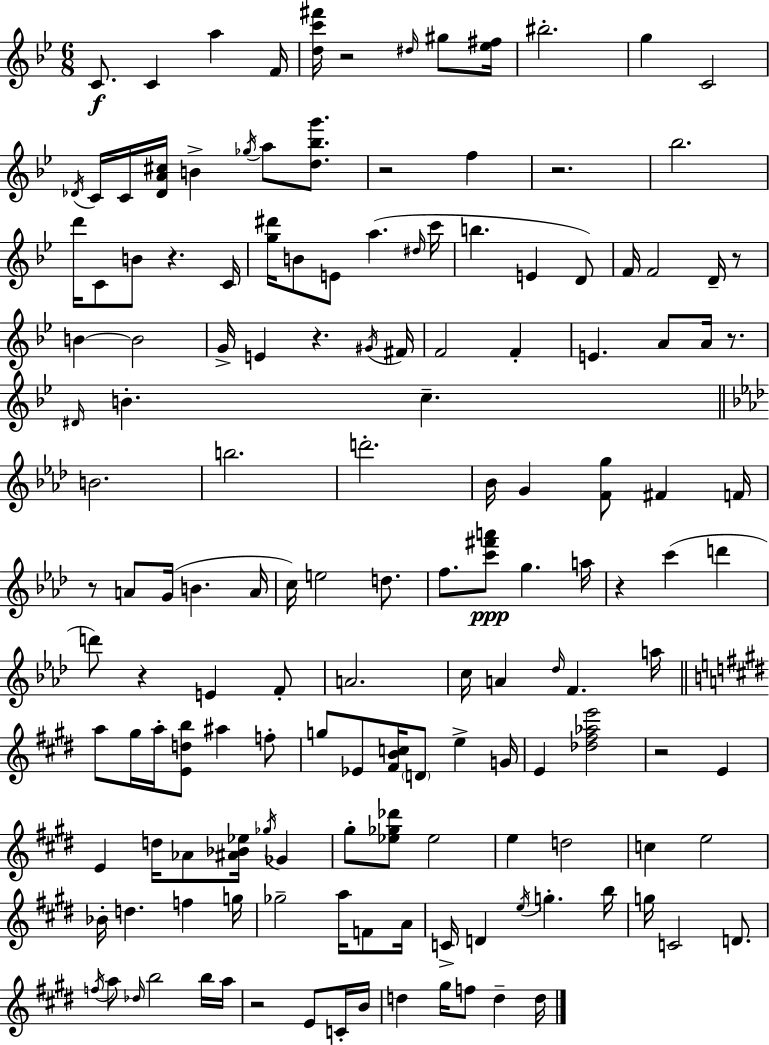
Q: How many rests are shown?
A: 12